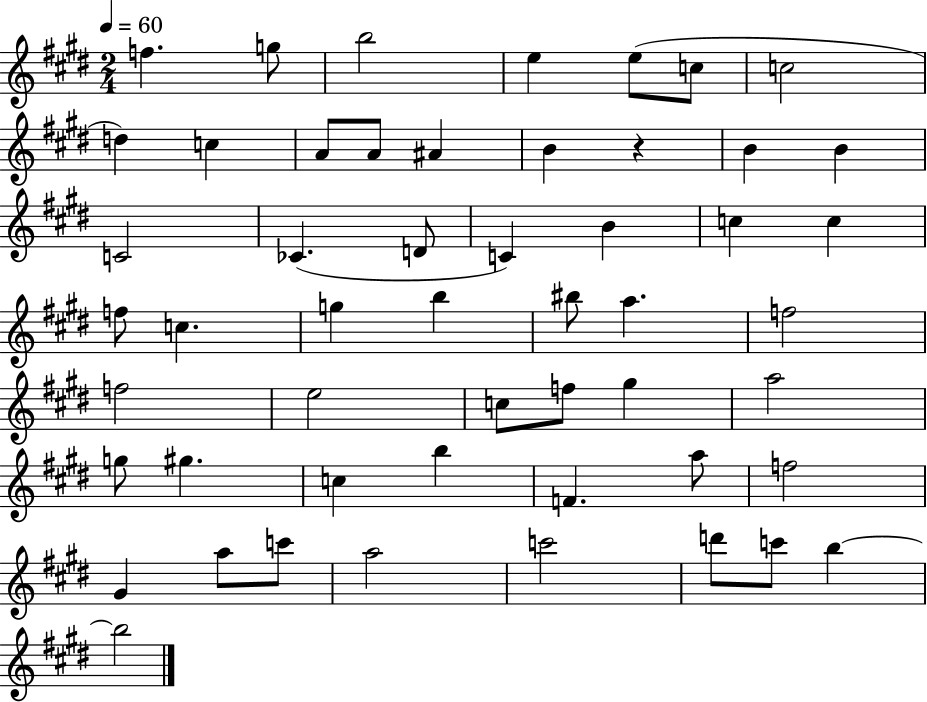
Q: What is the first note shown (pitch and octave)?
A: F5